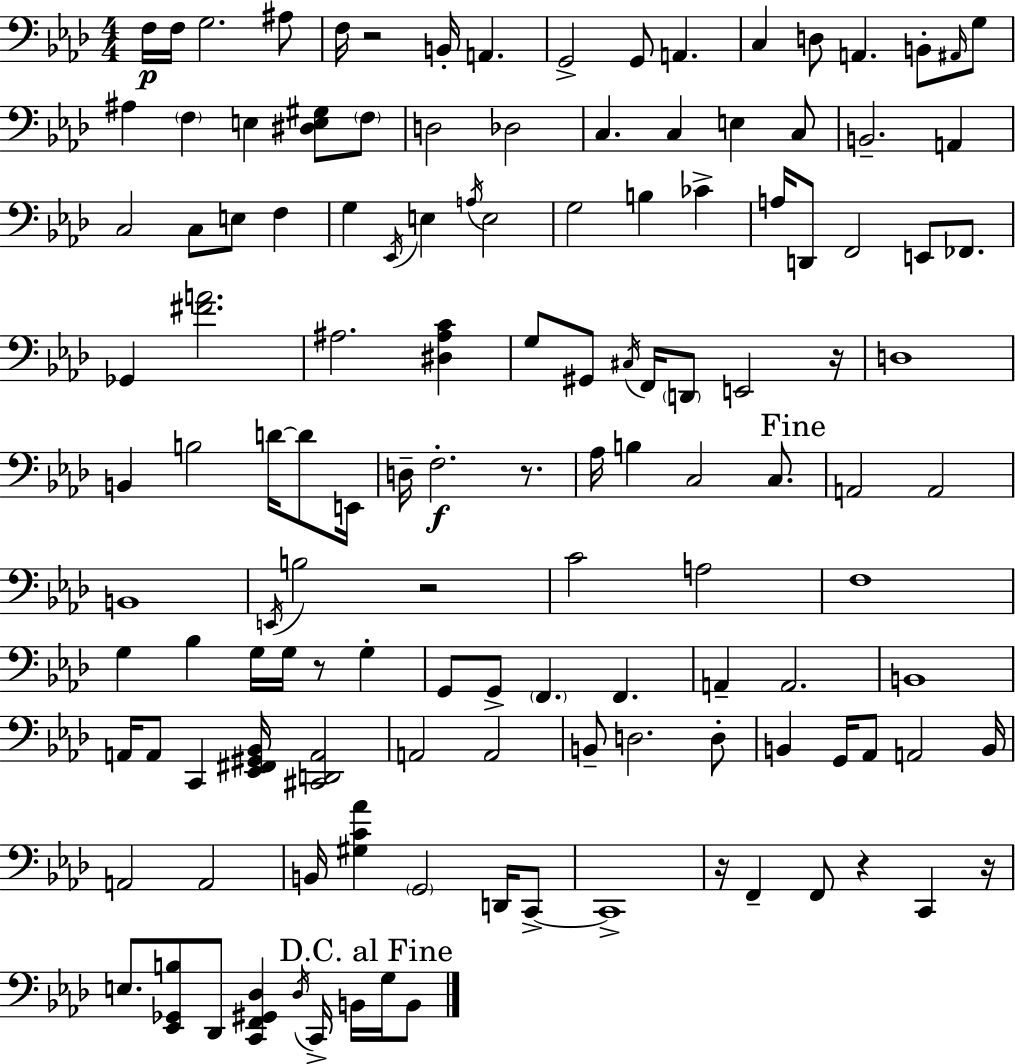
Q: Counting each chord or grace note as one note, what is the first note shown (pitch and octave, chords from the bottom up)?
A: F3